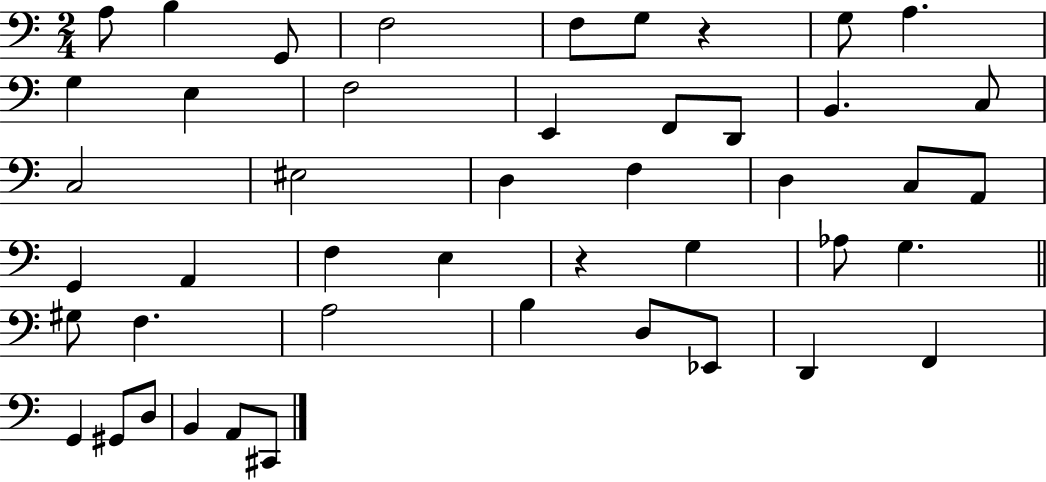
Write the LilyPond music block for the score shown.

{
  \clef bass
  \numericTimeSignature
  \time 2/4
  \key c \major
  a8 b4 g,8 | f2 | f8 g8 r4 | g8 a4. | \break g4 e4 | f2 | e,4 f,8 d,8 | b,4. c8 | \break c2 | eis2 | d4 f4 | d4 c8 a,8 | \break g,4 a,4 | f4 e4 | r4 g4 | aes8 g4. | \break \bar "||" \break \key a \minor gis8 f4. | a2 | b4 d8 ees,8 | d,4 f,4 | \break g,4 gis,8 d8 | b,4 a,8 cis,8 | \bar "|."
}